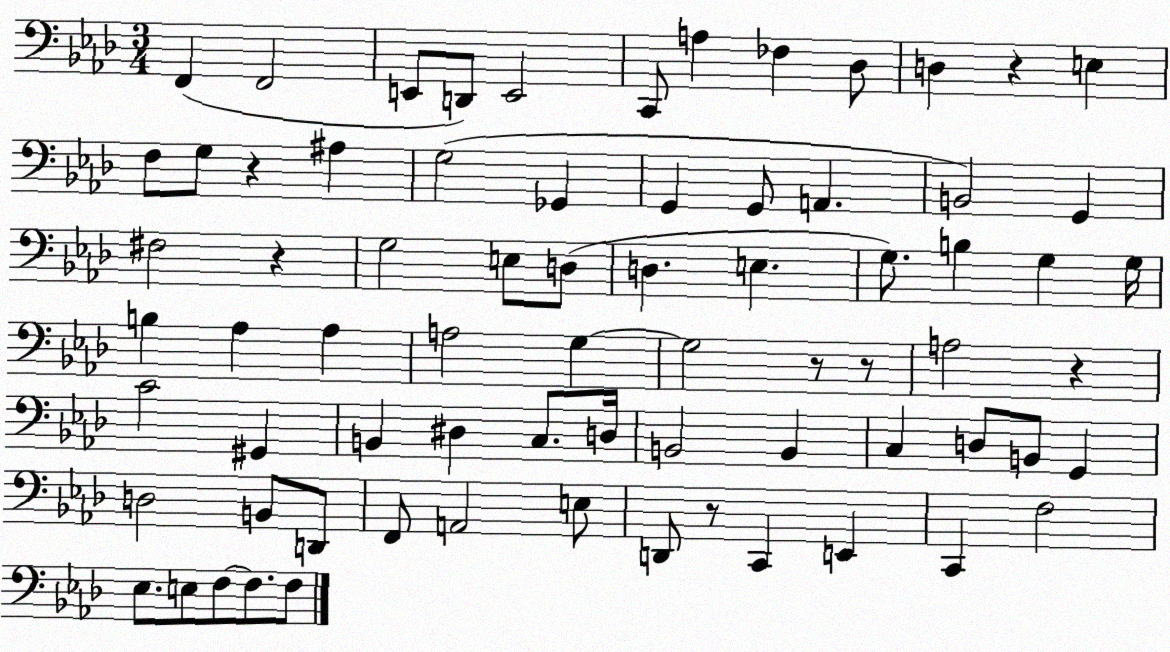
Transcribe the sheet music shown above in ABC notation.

X:1
T:
M:3/4
L:1/8
K:Ab clef=bass
(F,,2 F,,4 | =E,, =D,,) =E,,4 | C,, =A,2 _F,2 D, | =D,2 z2 =E,2 |
F, G, z2 ^A,2 | (G,4 _G,,2 | G,,2 G,, =A,,3 | =B,,4) G,,2 |
^F,4 z2 | G,4 =E, (=D, | =D,3 =E,3 | G,3/2) =B,2 G,2 G,/2 |
=B,2 A,2 A,2 | =A,4 G,2- | G,4 z z | =A,4 z2 |
C4 ^G,,2 | =B,,2 ^D,2 C,3/2 =D,/2 | =B,,4 =B,,2 | C,2 =D, =B,, G,,2 |
=D,4 =B,, =D,, | F,, =A,,4 =E, | =D,, z C,,2 =E,,2 | C,,2 F,4 |
E,3/2 =E, F,- F,3/2 F, |]